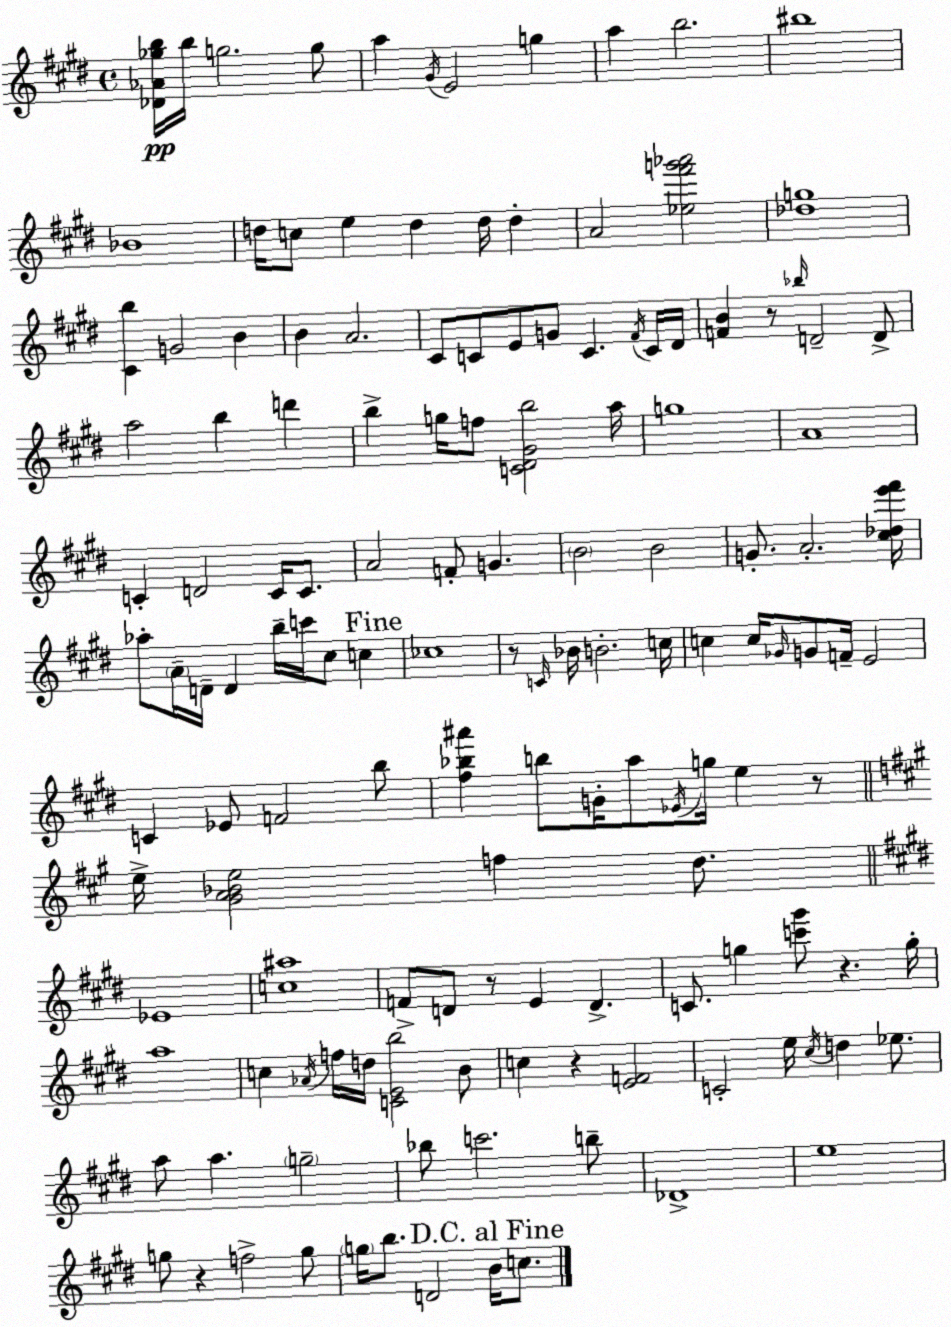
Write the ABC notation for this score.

X:1
T:
M:C
L:1/8
K:E
!pp![_D_A_gb]/2 b/2 =g6 =g | a2 {/G/2} E4 =g2 | a2 b6 | ^b8 |
_B8 | =d/2 =c e2 =d2 =d/2 .=d2 | A4 [_ef'=g'_a']4 | [_d=g]8 |
[Cb]2 =G4 B2 | B2 A6 | C =C E =G =C3 {/F/2} =C/2 D/2 | [=FB]2 z {_b/2} !tenuto!=D4 !accent!=D |
a4 b2 =d'2 | !accent!b2 =g/2 =f [=CD^Gb]4 a/2 | =g8 | A8 |
.=C2 =D4 =C/2 =C3/2 | A4 .=F =G3 | B4 B4 | .=G3/2 .A6 [c_de'f']/2 |
._a !tenuto!=A/2 !tenuto!=D/2 =D2 !tenuto!b/2 =c'/2 ^c =c2 "^Fine"| _c8 | z {=C/2} _B/2 .=B6 =c/2 | =c2 =c/2 {_G/2} =G !tenuto!=F/2 E4 |
=C2 _E =F4 b | [f_b^a']2 =b .=G/2 =a {/_E/2} =g/2 =e2 z ||
K:A
!accent!e/2 [GA_Be]4 =f2 d3/2 ||
K:E
_E8 | [=c^a]8 | !accent!=F =D z E2 !accent!=D3 | =C3/2 =g2 [=c'^g'] z3 .=g/2 |
a8 | =c2 {/_A/2} =f/2 =d/2 [=CEb]4 B | =c2 z2 [E=F]4 | .=C4 e/2 {/^c/2} =d2 _e3/2 |
a a3 !tenuto!=g4 | _b =c'6 !tenuto!=b | !accent!_D8 | e8 |
=g z2 !accent!=f4 =g | =g/2 b3/2 =D4 B/2 =c3/2 "^D.C. al Fine"|]